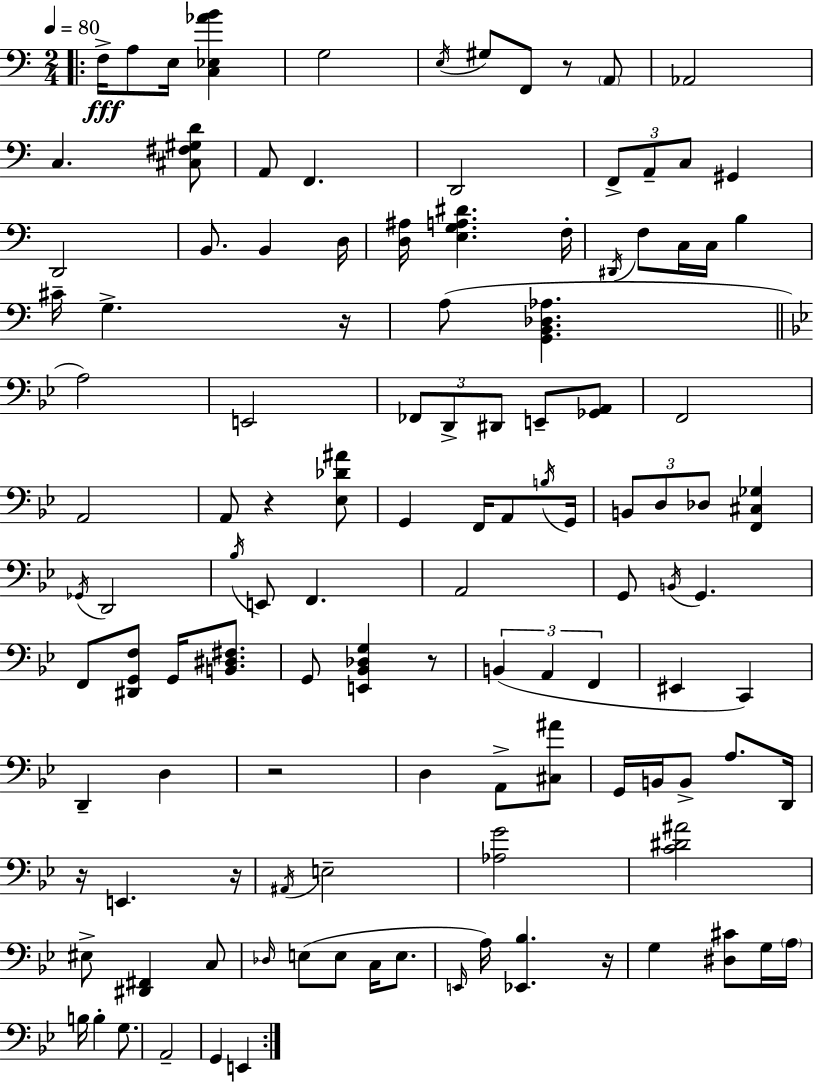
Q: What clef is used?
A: bass